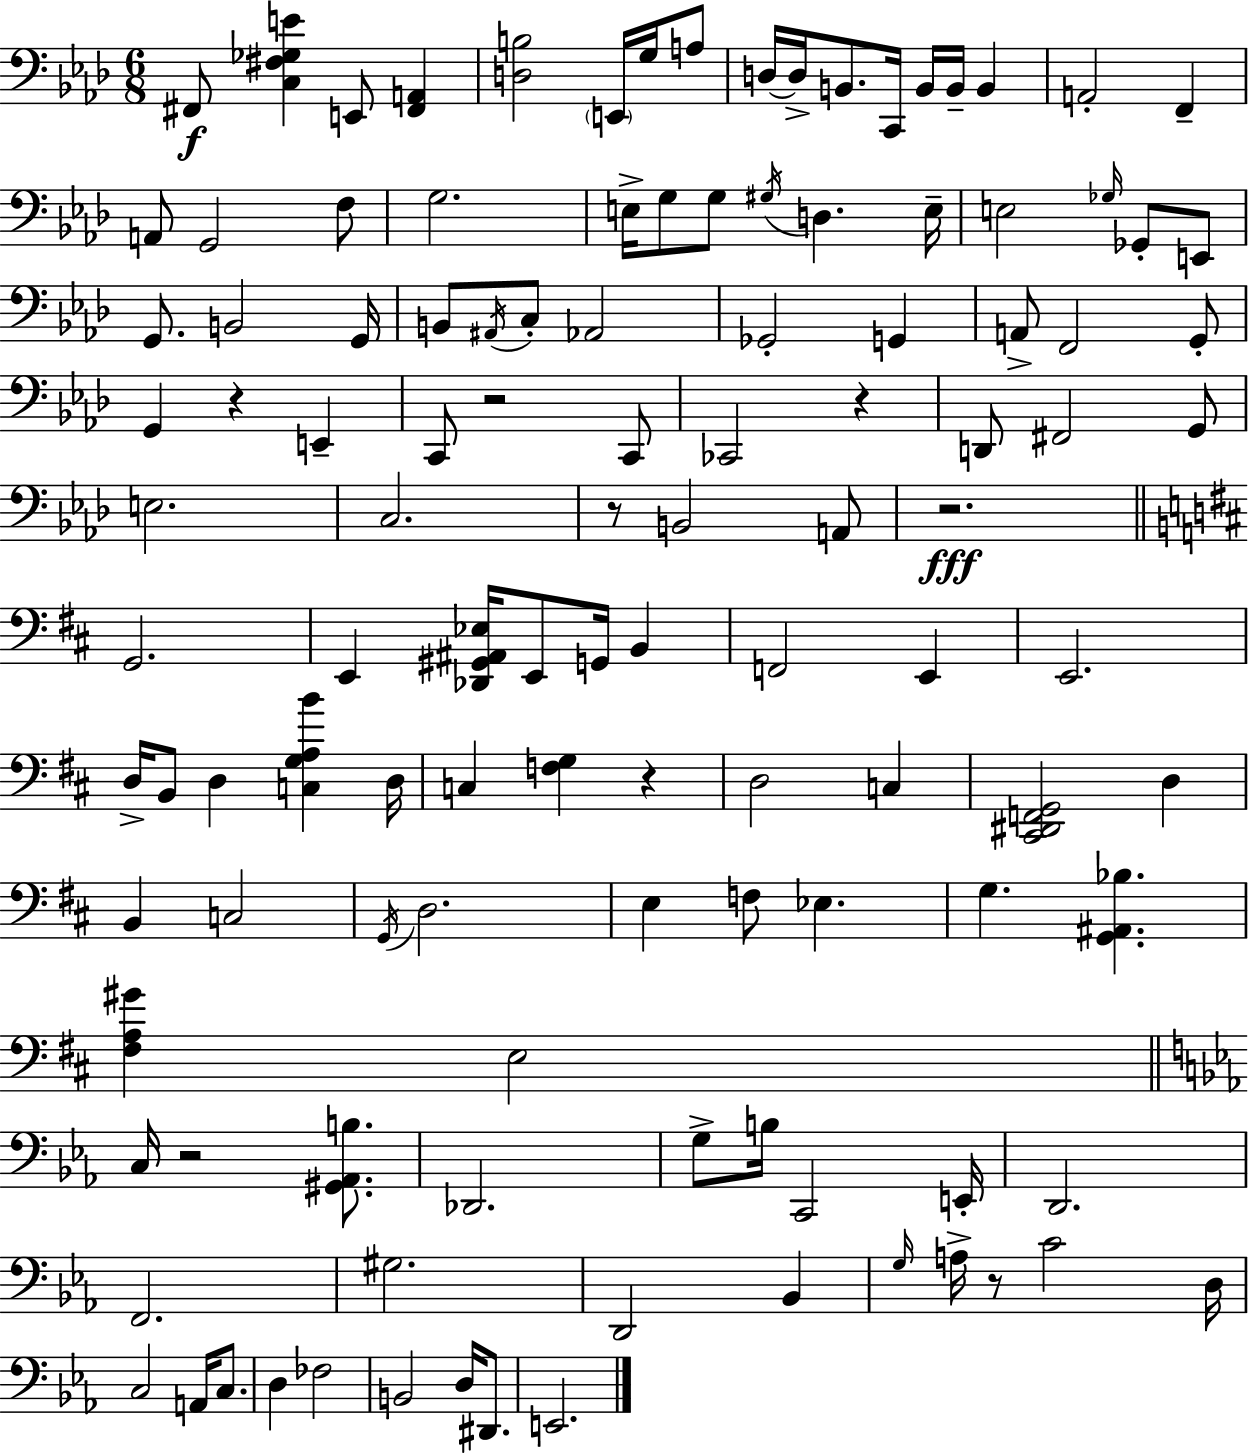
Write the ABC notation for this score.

X:1
T:
M:6/8
L:1/8
K:Fm clef=bass
!f!^F,, [C,^F,_G,=E]2 =E,, [^F,,=A,,]2 | [=D,=B,]4 =E,,/2 G,/2 =A, | =D,/2- !accent!=D,/2 =B,,3/2 C,,/2 =B,,/2 !tenuto!=B,,/2 =B,,2 | .=A,,4 !tenuto!F,,2 |
=A,, G,,4 F, | G,6 | !accent!=E,/2 G, G, {/^G,/2} =D,3 !tenuto!=E,/2 | =E,4 {_G,/2} ._G,, =E,, |
G,,3/2 =B,,4 G,,/2 | =B,, {/^A,,/2} .C, _A,,4 | ._G,,4 =G,,2 | !accent!=A,, F,,4 .G,, |
G,,2 z2 !tenuto!=E,,2 | C,, z4 C,, | _C,,4 z2 | =D,, ^F,,4 G,, |
=E,6 | C,6 | z =B,,4 =A,, | !fff!z6 ||
K:D clef=bass
G,,6 | E,,2 [_D,,^G,,^A,,_E,]/2 =E,, =G,,/2 B,,2 | =F,,4 E,,2 | E,,6 |
!accent!D,/2 B,, D,2 [=C,G,A,B]2 D,/2 | =C,2 [=F,G,]2 z2 | D,4 =C,2 | [C,,^D,,=F,,G,,]4 =D,2 |
B,,2 =C,4 | {/G,,/2} D,6 | E,2 =F, _E,3 | G,3 [G,,^A,,_B,]3 |
[F,A,^G]2 E,4 ||
K:Eb clef=bass
C,/2 z4 [^G,,A,,=B,]3/2 | _D,,6 | !accent!G, =B,/2 C,,4 .=E,,/2 | D,,6 |
F,,6 | ^G,6 | D,,4 B,,2 | {G,/2} !accent!=A,/2 z C4 D,/2 |
C,4 =A,,/2 C,3/2 | D,2 _F,4 | =B,,4 D,/2 ^D,,3/2 | =E,,6 |]